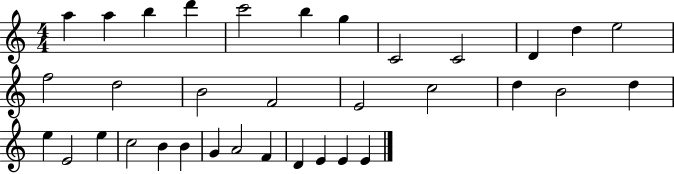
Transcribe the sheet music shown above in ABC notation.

X:1
T:
M:4/4
L:1/8
K:C
a2 a2 b2 d'2 | c'4 b2 g2 | C4 C4 | D2 d2 e4 |
f4 d4 | B4 F4 | E4 c4 | d2 B4 d2 |
e2 E4 e2 | c4 B2 B2 | G2 A4 F2 | D2 E2 E2 E2 |]